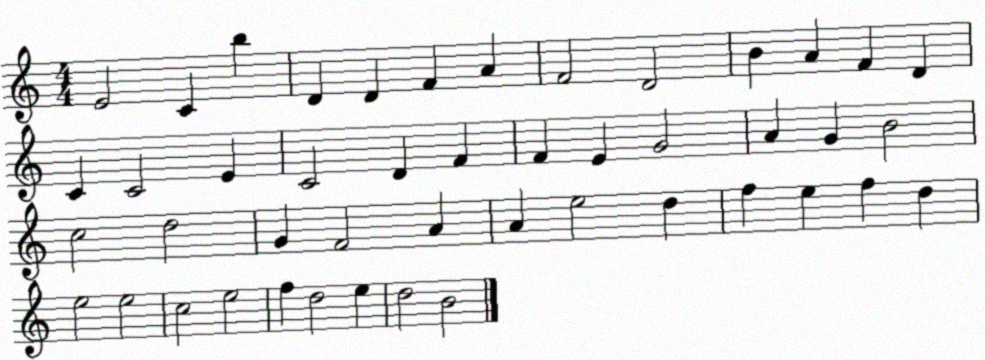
X:1
T:
M:4/4
L:1/8
K:C
E4 C2 b2 | D2 D2 F2 A2 | F4 D4 | B2 A2 F2 D2 |
C2 C4 E2 | C4 D2 F2 | F2 E2 G4 | A2 G2 B4 |
c4 d4 | G2 F4 A2 | A2 e4 d2 | f2 e2 f2 d2 |
e4 e4 | c4 e4 | f2 d4 e2 | d4 B4 |]